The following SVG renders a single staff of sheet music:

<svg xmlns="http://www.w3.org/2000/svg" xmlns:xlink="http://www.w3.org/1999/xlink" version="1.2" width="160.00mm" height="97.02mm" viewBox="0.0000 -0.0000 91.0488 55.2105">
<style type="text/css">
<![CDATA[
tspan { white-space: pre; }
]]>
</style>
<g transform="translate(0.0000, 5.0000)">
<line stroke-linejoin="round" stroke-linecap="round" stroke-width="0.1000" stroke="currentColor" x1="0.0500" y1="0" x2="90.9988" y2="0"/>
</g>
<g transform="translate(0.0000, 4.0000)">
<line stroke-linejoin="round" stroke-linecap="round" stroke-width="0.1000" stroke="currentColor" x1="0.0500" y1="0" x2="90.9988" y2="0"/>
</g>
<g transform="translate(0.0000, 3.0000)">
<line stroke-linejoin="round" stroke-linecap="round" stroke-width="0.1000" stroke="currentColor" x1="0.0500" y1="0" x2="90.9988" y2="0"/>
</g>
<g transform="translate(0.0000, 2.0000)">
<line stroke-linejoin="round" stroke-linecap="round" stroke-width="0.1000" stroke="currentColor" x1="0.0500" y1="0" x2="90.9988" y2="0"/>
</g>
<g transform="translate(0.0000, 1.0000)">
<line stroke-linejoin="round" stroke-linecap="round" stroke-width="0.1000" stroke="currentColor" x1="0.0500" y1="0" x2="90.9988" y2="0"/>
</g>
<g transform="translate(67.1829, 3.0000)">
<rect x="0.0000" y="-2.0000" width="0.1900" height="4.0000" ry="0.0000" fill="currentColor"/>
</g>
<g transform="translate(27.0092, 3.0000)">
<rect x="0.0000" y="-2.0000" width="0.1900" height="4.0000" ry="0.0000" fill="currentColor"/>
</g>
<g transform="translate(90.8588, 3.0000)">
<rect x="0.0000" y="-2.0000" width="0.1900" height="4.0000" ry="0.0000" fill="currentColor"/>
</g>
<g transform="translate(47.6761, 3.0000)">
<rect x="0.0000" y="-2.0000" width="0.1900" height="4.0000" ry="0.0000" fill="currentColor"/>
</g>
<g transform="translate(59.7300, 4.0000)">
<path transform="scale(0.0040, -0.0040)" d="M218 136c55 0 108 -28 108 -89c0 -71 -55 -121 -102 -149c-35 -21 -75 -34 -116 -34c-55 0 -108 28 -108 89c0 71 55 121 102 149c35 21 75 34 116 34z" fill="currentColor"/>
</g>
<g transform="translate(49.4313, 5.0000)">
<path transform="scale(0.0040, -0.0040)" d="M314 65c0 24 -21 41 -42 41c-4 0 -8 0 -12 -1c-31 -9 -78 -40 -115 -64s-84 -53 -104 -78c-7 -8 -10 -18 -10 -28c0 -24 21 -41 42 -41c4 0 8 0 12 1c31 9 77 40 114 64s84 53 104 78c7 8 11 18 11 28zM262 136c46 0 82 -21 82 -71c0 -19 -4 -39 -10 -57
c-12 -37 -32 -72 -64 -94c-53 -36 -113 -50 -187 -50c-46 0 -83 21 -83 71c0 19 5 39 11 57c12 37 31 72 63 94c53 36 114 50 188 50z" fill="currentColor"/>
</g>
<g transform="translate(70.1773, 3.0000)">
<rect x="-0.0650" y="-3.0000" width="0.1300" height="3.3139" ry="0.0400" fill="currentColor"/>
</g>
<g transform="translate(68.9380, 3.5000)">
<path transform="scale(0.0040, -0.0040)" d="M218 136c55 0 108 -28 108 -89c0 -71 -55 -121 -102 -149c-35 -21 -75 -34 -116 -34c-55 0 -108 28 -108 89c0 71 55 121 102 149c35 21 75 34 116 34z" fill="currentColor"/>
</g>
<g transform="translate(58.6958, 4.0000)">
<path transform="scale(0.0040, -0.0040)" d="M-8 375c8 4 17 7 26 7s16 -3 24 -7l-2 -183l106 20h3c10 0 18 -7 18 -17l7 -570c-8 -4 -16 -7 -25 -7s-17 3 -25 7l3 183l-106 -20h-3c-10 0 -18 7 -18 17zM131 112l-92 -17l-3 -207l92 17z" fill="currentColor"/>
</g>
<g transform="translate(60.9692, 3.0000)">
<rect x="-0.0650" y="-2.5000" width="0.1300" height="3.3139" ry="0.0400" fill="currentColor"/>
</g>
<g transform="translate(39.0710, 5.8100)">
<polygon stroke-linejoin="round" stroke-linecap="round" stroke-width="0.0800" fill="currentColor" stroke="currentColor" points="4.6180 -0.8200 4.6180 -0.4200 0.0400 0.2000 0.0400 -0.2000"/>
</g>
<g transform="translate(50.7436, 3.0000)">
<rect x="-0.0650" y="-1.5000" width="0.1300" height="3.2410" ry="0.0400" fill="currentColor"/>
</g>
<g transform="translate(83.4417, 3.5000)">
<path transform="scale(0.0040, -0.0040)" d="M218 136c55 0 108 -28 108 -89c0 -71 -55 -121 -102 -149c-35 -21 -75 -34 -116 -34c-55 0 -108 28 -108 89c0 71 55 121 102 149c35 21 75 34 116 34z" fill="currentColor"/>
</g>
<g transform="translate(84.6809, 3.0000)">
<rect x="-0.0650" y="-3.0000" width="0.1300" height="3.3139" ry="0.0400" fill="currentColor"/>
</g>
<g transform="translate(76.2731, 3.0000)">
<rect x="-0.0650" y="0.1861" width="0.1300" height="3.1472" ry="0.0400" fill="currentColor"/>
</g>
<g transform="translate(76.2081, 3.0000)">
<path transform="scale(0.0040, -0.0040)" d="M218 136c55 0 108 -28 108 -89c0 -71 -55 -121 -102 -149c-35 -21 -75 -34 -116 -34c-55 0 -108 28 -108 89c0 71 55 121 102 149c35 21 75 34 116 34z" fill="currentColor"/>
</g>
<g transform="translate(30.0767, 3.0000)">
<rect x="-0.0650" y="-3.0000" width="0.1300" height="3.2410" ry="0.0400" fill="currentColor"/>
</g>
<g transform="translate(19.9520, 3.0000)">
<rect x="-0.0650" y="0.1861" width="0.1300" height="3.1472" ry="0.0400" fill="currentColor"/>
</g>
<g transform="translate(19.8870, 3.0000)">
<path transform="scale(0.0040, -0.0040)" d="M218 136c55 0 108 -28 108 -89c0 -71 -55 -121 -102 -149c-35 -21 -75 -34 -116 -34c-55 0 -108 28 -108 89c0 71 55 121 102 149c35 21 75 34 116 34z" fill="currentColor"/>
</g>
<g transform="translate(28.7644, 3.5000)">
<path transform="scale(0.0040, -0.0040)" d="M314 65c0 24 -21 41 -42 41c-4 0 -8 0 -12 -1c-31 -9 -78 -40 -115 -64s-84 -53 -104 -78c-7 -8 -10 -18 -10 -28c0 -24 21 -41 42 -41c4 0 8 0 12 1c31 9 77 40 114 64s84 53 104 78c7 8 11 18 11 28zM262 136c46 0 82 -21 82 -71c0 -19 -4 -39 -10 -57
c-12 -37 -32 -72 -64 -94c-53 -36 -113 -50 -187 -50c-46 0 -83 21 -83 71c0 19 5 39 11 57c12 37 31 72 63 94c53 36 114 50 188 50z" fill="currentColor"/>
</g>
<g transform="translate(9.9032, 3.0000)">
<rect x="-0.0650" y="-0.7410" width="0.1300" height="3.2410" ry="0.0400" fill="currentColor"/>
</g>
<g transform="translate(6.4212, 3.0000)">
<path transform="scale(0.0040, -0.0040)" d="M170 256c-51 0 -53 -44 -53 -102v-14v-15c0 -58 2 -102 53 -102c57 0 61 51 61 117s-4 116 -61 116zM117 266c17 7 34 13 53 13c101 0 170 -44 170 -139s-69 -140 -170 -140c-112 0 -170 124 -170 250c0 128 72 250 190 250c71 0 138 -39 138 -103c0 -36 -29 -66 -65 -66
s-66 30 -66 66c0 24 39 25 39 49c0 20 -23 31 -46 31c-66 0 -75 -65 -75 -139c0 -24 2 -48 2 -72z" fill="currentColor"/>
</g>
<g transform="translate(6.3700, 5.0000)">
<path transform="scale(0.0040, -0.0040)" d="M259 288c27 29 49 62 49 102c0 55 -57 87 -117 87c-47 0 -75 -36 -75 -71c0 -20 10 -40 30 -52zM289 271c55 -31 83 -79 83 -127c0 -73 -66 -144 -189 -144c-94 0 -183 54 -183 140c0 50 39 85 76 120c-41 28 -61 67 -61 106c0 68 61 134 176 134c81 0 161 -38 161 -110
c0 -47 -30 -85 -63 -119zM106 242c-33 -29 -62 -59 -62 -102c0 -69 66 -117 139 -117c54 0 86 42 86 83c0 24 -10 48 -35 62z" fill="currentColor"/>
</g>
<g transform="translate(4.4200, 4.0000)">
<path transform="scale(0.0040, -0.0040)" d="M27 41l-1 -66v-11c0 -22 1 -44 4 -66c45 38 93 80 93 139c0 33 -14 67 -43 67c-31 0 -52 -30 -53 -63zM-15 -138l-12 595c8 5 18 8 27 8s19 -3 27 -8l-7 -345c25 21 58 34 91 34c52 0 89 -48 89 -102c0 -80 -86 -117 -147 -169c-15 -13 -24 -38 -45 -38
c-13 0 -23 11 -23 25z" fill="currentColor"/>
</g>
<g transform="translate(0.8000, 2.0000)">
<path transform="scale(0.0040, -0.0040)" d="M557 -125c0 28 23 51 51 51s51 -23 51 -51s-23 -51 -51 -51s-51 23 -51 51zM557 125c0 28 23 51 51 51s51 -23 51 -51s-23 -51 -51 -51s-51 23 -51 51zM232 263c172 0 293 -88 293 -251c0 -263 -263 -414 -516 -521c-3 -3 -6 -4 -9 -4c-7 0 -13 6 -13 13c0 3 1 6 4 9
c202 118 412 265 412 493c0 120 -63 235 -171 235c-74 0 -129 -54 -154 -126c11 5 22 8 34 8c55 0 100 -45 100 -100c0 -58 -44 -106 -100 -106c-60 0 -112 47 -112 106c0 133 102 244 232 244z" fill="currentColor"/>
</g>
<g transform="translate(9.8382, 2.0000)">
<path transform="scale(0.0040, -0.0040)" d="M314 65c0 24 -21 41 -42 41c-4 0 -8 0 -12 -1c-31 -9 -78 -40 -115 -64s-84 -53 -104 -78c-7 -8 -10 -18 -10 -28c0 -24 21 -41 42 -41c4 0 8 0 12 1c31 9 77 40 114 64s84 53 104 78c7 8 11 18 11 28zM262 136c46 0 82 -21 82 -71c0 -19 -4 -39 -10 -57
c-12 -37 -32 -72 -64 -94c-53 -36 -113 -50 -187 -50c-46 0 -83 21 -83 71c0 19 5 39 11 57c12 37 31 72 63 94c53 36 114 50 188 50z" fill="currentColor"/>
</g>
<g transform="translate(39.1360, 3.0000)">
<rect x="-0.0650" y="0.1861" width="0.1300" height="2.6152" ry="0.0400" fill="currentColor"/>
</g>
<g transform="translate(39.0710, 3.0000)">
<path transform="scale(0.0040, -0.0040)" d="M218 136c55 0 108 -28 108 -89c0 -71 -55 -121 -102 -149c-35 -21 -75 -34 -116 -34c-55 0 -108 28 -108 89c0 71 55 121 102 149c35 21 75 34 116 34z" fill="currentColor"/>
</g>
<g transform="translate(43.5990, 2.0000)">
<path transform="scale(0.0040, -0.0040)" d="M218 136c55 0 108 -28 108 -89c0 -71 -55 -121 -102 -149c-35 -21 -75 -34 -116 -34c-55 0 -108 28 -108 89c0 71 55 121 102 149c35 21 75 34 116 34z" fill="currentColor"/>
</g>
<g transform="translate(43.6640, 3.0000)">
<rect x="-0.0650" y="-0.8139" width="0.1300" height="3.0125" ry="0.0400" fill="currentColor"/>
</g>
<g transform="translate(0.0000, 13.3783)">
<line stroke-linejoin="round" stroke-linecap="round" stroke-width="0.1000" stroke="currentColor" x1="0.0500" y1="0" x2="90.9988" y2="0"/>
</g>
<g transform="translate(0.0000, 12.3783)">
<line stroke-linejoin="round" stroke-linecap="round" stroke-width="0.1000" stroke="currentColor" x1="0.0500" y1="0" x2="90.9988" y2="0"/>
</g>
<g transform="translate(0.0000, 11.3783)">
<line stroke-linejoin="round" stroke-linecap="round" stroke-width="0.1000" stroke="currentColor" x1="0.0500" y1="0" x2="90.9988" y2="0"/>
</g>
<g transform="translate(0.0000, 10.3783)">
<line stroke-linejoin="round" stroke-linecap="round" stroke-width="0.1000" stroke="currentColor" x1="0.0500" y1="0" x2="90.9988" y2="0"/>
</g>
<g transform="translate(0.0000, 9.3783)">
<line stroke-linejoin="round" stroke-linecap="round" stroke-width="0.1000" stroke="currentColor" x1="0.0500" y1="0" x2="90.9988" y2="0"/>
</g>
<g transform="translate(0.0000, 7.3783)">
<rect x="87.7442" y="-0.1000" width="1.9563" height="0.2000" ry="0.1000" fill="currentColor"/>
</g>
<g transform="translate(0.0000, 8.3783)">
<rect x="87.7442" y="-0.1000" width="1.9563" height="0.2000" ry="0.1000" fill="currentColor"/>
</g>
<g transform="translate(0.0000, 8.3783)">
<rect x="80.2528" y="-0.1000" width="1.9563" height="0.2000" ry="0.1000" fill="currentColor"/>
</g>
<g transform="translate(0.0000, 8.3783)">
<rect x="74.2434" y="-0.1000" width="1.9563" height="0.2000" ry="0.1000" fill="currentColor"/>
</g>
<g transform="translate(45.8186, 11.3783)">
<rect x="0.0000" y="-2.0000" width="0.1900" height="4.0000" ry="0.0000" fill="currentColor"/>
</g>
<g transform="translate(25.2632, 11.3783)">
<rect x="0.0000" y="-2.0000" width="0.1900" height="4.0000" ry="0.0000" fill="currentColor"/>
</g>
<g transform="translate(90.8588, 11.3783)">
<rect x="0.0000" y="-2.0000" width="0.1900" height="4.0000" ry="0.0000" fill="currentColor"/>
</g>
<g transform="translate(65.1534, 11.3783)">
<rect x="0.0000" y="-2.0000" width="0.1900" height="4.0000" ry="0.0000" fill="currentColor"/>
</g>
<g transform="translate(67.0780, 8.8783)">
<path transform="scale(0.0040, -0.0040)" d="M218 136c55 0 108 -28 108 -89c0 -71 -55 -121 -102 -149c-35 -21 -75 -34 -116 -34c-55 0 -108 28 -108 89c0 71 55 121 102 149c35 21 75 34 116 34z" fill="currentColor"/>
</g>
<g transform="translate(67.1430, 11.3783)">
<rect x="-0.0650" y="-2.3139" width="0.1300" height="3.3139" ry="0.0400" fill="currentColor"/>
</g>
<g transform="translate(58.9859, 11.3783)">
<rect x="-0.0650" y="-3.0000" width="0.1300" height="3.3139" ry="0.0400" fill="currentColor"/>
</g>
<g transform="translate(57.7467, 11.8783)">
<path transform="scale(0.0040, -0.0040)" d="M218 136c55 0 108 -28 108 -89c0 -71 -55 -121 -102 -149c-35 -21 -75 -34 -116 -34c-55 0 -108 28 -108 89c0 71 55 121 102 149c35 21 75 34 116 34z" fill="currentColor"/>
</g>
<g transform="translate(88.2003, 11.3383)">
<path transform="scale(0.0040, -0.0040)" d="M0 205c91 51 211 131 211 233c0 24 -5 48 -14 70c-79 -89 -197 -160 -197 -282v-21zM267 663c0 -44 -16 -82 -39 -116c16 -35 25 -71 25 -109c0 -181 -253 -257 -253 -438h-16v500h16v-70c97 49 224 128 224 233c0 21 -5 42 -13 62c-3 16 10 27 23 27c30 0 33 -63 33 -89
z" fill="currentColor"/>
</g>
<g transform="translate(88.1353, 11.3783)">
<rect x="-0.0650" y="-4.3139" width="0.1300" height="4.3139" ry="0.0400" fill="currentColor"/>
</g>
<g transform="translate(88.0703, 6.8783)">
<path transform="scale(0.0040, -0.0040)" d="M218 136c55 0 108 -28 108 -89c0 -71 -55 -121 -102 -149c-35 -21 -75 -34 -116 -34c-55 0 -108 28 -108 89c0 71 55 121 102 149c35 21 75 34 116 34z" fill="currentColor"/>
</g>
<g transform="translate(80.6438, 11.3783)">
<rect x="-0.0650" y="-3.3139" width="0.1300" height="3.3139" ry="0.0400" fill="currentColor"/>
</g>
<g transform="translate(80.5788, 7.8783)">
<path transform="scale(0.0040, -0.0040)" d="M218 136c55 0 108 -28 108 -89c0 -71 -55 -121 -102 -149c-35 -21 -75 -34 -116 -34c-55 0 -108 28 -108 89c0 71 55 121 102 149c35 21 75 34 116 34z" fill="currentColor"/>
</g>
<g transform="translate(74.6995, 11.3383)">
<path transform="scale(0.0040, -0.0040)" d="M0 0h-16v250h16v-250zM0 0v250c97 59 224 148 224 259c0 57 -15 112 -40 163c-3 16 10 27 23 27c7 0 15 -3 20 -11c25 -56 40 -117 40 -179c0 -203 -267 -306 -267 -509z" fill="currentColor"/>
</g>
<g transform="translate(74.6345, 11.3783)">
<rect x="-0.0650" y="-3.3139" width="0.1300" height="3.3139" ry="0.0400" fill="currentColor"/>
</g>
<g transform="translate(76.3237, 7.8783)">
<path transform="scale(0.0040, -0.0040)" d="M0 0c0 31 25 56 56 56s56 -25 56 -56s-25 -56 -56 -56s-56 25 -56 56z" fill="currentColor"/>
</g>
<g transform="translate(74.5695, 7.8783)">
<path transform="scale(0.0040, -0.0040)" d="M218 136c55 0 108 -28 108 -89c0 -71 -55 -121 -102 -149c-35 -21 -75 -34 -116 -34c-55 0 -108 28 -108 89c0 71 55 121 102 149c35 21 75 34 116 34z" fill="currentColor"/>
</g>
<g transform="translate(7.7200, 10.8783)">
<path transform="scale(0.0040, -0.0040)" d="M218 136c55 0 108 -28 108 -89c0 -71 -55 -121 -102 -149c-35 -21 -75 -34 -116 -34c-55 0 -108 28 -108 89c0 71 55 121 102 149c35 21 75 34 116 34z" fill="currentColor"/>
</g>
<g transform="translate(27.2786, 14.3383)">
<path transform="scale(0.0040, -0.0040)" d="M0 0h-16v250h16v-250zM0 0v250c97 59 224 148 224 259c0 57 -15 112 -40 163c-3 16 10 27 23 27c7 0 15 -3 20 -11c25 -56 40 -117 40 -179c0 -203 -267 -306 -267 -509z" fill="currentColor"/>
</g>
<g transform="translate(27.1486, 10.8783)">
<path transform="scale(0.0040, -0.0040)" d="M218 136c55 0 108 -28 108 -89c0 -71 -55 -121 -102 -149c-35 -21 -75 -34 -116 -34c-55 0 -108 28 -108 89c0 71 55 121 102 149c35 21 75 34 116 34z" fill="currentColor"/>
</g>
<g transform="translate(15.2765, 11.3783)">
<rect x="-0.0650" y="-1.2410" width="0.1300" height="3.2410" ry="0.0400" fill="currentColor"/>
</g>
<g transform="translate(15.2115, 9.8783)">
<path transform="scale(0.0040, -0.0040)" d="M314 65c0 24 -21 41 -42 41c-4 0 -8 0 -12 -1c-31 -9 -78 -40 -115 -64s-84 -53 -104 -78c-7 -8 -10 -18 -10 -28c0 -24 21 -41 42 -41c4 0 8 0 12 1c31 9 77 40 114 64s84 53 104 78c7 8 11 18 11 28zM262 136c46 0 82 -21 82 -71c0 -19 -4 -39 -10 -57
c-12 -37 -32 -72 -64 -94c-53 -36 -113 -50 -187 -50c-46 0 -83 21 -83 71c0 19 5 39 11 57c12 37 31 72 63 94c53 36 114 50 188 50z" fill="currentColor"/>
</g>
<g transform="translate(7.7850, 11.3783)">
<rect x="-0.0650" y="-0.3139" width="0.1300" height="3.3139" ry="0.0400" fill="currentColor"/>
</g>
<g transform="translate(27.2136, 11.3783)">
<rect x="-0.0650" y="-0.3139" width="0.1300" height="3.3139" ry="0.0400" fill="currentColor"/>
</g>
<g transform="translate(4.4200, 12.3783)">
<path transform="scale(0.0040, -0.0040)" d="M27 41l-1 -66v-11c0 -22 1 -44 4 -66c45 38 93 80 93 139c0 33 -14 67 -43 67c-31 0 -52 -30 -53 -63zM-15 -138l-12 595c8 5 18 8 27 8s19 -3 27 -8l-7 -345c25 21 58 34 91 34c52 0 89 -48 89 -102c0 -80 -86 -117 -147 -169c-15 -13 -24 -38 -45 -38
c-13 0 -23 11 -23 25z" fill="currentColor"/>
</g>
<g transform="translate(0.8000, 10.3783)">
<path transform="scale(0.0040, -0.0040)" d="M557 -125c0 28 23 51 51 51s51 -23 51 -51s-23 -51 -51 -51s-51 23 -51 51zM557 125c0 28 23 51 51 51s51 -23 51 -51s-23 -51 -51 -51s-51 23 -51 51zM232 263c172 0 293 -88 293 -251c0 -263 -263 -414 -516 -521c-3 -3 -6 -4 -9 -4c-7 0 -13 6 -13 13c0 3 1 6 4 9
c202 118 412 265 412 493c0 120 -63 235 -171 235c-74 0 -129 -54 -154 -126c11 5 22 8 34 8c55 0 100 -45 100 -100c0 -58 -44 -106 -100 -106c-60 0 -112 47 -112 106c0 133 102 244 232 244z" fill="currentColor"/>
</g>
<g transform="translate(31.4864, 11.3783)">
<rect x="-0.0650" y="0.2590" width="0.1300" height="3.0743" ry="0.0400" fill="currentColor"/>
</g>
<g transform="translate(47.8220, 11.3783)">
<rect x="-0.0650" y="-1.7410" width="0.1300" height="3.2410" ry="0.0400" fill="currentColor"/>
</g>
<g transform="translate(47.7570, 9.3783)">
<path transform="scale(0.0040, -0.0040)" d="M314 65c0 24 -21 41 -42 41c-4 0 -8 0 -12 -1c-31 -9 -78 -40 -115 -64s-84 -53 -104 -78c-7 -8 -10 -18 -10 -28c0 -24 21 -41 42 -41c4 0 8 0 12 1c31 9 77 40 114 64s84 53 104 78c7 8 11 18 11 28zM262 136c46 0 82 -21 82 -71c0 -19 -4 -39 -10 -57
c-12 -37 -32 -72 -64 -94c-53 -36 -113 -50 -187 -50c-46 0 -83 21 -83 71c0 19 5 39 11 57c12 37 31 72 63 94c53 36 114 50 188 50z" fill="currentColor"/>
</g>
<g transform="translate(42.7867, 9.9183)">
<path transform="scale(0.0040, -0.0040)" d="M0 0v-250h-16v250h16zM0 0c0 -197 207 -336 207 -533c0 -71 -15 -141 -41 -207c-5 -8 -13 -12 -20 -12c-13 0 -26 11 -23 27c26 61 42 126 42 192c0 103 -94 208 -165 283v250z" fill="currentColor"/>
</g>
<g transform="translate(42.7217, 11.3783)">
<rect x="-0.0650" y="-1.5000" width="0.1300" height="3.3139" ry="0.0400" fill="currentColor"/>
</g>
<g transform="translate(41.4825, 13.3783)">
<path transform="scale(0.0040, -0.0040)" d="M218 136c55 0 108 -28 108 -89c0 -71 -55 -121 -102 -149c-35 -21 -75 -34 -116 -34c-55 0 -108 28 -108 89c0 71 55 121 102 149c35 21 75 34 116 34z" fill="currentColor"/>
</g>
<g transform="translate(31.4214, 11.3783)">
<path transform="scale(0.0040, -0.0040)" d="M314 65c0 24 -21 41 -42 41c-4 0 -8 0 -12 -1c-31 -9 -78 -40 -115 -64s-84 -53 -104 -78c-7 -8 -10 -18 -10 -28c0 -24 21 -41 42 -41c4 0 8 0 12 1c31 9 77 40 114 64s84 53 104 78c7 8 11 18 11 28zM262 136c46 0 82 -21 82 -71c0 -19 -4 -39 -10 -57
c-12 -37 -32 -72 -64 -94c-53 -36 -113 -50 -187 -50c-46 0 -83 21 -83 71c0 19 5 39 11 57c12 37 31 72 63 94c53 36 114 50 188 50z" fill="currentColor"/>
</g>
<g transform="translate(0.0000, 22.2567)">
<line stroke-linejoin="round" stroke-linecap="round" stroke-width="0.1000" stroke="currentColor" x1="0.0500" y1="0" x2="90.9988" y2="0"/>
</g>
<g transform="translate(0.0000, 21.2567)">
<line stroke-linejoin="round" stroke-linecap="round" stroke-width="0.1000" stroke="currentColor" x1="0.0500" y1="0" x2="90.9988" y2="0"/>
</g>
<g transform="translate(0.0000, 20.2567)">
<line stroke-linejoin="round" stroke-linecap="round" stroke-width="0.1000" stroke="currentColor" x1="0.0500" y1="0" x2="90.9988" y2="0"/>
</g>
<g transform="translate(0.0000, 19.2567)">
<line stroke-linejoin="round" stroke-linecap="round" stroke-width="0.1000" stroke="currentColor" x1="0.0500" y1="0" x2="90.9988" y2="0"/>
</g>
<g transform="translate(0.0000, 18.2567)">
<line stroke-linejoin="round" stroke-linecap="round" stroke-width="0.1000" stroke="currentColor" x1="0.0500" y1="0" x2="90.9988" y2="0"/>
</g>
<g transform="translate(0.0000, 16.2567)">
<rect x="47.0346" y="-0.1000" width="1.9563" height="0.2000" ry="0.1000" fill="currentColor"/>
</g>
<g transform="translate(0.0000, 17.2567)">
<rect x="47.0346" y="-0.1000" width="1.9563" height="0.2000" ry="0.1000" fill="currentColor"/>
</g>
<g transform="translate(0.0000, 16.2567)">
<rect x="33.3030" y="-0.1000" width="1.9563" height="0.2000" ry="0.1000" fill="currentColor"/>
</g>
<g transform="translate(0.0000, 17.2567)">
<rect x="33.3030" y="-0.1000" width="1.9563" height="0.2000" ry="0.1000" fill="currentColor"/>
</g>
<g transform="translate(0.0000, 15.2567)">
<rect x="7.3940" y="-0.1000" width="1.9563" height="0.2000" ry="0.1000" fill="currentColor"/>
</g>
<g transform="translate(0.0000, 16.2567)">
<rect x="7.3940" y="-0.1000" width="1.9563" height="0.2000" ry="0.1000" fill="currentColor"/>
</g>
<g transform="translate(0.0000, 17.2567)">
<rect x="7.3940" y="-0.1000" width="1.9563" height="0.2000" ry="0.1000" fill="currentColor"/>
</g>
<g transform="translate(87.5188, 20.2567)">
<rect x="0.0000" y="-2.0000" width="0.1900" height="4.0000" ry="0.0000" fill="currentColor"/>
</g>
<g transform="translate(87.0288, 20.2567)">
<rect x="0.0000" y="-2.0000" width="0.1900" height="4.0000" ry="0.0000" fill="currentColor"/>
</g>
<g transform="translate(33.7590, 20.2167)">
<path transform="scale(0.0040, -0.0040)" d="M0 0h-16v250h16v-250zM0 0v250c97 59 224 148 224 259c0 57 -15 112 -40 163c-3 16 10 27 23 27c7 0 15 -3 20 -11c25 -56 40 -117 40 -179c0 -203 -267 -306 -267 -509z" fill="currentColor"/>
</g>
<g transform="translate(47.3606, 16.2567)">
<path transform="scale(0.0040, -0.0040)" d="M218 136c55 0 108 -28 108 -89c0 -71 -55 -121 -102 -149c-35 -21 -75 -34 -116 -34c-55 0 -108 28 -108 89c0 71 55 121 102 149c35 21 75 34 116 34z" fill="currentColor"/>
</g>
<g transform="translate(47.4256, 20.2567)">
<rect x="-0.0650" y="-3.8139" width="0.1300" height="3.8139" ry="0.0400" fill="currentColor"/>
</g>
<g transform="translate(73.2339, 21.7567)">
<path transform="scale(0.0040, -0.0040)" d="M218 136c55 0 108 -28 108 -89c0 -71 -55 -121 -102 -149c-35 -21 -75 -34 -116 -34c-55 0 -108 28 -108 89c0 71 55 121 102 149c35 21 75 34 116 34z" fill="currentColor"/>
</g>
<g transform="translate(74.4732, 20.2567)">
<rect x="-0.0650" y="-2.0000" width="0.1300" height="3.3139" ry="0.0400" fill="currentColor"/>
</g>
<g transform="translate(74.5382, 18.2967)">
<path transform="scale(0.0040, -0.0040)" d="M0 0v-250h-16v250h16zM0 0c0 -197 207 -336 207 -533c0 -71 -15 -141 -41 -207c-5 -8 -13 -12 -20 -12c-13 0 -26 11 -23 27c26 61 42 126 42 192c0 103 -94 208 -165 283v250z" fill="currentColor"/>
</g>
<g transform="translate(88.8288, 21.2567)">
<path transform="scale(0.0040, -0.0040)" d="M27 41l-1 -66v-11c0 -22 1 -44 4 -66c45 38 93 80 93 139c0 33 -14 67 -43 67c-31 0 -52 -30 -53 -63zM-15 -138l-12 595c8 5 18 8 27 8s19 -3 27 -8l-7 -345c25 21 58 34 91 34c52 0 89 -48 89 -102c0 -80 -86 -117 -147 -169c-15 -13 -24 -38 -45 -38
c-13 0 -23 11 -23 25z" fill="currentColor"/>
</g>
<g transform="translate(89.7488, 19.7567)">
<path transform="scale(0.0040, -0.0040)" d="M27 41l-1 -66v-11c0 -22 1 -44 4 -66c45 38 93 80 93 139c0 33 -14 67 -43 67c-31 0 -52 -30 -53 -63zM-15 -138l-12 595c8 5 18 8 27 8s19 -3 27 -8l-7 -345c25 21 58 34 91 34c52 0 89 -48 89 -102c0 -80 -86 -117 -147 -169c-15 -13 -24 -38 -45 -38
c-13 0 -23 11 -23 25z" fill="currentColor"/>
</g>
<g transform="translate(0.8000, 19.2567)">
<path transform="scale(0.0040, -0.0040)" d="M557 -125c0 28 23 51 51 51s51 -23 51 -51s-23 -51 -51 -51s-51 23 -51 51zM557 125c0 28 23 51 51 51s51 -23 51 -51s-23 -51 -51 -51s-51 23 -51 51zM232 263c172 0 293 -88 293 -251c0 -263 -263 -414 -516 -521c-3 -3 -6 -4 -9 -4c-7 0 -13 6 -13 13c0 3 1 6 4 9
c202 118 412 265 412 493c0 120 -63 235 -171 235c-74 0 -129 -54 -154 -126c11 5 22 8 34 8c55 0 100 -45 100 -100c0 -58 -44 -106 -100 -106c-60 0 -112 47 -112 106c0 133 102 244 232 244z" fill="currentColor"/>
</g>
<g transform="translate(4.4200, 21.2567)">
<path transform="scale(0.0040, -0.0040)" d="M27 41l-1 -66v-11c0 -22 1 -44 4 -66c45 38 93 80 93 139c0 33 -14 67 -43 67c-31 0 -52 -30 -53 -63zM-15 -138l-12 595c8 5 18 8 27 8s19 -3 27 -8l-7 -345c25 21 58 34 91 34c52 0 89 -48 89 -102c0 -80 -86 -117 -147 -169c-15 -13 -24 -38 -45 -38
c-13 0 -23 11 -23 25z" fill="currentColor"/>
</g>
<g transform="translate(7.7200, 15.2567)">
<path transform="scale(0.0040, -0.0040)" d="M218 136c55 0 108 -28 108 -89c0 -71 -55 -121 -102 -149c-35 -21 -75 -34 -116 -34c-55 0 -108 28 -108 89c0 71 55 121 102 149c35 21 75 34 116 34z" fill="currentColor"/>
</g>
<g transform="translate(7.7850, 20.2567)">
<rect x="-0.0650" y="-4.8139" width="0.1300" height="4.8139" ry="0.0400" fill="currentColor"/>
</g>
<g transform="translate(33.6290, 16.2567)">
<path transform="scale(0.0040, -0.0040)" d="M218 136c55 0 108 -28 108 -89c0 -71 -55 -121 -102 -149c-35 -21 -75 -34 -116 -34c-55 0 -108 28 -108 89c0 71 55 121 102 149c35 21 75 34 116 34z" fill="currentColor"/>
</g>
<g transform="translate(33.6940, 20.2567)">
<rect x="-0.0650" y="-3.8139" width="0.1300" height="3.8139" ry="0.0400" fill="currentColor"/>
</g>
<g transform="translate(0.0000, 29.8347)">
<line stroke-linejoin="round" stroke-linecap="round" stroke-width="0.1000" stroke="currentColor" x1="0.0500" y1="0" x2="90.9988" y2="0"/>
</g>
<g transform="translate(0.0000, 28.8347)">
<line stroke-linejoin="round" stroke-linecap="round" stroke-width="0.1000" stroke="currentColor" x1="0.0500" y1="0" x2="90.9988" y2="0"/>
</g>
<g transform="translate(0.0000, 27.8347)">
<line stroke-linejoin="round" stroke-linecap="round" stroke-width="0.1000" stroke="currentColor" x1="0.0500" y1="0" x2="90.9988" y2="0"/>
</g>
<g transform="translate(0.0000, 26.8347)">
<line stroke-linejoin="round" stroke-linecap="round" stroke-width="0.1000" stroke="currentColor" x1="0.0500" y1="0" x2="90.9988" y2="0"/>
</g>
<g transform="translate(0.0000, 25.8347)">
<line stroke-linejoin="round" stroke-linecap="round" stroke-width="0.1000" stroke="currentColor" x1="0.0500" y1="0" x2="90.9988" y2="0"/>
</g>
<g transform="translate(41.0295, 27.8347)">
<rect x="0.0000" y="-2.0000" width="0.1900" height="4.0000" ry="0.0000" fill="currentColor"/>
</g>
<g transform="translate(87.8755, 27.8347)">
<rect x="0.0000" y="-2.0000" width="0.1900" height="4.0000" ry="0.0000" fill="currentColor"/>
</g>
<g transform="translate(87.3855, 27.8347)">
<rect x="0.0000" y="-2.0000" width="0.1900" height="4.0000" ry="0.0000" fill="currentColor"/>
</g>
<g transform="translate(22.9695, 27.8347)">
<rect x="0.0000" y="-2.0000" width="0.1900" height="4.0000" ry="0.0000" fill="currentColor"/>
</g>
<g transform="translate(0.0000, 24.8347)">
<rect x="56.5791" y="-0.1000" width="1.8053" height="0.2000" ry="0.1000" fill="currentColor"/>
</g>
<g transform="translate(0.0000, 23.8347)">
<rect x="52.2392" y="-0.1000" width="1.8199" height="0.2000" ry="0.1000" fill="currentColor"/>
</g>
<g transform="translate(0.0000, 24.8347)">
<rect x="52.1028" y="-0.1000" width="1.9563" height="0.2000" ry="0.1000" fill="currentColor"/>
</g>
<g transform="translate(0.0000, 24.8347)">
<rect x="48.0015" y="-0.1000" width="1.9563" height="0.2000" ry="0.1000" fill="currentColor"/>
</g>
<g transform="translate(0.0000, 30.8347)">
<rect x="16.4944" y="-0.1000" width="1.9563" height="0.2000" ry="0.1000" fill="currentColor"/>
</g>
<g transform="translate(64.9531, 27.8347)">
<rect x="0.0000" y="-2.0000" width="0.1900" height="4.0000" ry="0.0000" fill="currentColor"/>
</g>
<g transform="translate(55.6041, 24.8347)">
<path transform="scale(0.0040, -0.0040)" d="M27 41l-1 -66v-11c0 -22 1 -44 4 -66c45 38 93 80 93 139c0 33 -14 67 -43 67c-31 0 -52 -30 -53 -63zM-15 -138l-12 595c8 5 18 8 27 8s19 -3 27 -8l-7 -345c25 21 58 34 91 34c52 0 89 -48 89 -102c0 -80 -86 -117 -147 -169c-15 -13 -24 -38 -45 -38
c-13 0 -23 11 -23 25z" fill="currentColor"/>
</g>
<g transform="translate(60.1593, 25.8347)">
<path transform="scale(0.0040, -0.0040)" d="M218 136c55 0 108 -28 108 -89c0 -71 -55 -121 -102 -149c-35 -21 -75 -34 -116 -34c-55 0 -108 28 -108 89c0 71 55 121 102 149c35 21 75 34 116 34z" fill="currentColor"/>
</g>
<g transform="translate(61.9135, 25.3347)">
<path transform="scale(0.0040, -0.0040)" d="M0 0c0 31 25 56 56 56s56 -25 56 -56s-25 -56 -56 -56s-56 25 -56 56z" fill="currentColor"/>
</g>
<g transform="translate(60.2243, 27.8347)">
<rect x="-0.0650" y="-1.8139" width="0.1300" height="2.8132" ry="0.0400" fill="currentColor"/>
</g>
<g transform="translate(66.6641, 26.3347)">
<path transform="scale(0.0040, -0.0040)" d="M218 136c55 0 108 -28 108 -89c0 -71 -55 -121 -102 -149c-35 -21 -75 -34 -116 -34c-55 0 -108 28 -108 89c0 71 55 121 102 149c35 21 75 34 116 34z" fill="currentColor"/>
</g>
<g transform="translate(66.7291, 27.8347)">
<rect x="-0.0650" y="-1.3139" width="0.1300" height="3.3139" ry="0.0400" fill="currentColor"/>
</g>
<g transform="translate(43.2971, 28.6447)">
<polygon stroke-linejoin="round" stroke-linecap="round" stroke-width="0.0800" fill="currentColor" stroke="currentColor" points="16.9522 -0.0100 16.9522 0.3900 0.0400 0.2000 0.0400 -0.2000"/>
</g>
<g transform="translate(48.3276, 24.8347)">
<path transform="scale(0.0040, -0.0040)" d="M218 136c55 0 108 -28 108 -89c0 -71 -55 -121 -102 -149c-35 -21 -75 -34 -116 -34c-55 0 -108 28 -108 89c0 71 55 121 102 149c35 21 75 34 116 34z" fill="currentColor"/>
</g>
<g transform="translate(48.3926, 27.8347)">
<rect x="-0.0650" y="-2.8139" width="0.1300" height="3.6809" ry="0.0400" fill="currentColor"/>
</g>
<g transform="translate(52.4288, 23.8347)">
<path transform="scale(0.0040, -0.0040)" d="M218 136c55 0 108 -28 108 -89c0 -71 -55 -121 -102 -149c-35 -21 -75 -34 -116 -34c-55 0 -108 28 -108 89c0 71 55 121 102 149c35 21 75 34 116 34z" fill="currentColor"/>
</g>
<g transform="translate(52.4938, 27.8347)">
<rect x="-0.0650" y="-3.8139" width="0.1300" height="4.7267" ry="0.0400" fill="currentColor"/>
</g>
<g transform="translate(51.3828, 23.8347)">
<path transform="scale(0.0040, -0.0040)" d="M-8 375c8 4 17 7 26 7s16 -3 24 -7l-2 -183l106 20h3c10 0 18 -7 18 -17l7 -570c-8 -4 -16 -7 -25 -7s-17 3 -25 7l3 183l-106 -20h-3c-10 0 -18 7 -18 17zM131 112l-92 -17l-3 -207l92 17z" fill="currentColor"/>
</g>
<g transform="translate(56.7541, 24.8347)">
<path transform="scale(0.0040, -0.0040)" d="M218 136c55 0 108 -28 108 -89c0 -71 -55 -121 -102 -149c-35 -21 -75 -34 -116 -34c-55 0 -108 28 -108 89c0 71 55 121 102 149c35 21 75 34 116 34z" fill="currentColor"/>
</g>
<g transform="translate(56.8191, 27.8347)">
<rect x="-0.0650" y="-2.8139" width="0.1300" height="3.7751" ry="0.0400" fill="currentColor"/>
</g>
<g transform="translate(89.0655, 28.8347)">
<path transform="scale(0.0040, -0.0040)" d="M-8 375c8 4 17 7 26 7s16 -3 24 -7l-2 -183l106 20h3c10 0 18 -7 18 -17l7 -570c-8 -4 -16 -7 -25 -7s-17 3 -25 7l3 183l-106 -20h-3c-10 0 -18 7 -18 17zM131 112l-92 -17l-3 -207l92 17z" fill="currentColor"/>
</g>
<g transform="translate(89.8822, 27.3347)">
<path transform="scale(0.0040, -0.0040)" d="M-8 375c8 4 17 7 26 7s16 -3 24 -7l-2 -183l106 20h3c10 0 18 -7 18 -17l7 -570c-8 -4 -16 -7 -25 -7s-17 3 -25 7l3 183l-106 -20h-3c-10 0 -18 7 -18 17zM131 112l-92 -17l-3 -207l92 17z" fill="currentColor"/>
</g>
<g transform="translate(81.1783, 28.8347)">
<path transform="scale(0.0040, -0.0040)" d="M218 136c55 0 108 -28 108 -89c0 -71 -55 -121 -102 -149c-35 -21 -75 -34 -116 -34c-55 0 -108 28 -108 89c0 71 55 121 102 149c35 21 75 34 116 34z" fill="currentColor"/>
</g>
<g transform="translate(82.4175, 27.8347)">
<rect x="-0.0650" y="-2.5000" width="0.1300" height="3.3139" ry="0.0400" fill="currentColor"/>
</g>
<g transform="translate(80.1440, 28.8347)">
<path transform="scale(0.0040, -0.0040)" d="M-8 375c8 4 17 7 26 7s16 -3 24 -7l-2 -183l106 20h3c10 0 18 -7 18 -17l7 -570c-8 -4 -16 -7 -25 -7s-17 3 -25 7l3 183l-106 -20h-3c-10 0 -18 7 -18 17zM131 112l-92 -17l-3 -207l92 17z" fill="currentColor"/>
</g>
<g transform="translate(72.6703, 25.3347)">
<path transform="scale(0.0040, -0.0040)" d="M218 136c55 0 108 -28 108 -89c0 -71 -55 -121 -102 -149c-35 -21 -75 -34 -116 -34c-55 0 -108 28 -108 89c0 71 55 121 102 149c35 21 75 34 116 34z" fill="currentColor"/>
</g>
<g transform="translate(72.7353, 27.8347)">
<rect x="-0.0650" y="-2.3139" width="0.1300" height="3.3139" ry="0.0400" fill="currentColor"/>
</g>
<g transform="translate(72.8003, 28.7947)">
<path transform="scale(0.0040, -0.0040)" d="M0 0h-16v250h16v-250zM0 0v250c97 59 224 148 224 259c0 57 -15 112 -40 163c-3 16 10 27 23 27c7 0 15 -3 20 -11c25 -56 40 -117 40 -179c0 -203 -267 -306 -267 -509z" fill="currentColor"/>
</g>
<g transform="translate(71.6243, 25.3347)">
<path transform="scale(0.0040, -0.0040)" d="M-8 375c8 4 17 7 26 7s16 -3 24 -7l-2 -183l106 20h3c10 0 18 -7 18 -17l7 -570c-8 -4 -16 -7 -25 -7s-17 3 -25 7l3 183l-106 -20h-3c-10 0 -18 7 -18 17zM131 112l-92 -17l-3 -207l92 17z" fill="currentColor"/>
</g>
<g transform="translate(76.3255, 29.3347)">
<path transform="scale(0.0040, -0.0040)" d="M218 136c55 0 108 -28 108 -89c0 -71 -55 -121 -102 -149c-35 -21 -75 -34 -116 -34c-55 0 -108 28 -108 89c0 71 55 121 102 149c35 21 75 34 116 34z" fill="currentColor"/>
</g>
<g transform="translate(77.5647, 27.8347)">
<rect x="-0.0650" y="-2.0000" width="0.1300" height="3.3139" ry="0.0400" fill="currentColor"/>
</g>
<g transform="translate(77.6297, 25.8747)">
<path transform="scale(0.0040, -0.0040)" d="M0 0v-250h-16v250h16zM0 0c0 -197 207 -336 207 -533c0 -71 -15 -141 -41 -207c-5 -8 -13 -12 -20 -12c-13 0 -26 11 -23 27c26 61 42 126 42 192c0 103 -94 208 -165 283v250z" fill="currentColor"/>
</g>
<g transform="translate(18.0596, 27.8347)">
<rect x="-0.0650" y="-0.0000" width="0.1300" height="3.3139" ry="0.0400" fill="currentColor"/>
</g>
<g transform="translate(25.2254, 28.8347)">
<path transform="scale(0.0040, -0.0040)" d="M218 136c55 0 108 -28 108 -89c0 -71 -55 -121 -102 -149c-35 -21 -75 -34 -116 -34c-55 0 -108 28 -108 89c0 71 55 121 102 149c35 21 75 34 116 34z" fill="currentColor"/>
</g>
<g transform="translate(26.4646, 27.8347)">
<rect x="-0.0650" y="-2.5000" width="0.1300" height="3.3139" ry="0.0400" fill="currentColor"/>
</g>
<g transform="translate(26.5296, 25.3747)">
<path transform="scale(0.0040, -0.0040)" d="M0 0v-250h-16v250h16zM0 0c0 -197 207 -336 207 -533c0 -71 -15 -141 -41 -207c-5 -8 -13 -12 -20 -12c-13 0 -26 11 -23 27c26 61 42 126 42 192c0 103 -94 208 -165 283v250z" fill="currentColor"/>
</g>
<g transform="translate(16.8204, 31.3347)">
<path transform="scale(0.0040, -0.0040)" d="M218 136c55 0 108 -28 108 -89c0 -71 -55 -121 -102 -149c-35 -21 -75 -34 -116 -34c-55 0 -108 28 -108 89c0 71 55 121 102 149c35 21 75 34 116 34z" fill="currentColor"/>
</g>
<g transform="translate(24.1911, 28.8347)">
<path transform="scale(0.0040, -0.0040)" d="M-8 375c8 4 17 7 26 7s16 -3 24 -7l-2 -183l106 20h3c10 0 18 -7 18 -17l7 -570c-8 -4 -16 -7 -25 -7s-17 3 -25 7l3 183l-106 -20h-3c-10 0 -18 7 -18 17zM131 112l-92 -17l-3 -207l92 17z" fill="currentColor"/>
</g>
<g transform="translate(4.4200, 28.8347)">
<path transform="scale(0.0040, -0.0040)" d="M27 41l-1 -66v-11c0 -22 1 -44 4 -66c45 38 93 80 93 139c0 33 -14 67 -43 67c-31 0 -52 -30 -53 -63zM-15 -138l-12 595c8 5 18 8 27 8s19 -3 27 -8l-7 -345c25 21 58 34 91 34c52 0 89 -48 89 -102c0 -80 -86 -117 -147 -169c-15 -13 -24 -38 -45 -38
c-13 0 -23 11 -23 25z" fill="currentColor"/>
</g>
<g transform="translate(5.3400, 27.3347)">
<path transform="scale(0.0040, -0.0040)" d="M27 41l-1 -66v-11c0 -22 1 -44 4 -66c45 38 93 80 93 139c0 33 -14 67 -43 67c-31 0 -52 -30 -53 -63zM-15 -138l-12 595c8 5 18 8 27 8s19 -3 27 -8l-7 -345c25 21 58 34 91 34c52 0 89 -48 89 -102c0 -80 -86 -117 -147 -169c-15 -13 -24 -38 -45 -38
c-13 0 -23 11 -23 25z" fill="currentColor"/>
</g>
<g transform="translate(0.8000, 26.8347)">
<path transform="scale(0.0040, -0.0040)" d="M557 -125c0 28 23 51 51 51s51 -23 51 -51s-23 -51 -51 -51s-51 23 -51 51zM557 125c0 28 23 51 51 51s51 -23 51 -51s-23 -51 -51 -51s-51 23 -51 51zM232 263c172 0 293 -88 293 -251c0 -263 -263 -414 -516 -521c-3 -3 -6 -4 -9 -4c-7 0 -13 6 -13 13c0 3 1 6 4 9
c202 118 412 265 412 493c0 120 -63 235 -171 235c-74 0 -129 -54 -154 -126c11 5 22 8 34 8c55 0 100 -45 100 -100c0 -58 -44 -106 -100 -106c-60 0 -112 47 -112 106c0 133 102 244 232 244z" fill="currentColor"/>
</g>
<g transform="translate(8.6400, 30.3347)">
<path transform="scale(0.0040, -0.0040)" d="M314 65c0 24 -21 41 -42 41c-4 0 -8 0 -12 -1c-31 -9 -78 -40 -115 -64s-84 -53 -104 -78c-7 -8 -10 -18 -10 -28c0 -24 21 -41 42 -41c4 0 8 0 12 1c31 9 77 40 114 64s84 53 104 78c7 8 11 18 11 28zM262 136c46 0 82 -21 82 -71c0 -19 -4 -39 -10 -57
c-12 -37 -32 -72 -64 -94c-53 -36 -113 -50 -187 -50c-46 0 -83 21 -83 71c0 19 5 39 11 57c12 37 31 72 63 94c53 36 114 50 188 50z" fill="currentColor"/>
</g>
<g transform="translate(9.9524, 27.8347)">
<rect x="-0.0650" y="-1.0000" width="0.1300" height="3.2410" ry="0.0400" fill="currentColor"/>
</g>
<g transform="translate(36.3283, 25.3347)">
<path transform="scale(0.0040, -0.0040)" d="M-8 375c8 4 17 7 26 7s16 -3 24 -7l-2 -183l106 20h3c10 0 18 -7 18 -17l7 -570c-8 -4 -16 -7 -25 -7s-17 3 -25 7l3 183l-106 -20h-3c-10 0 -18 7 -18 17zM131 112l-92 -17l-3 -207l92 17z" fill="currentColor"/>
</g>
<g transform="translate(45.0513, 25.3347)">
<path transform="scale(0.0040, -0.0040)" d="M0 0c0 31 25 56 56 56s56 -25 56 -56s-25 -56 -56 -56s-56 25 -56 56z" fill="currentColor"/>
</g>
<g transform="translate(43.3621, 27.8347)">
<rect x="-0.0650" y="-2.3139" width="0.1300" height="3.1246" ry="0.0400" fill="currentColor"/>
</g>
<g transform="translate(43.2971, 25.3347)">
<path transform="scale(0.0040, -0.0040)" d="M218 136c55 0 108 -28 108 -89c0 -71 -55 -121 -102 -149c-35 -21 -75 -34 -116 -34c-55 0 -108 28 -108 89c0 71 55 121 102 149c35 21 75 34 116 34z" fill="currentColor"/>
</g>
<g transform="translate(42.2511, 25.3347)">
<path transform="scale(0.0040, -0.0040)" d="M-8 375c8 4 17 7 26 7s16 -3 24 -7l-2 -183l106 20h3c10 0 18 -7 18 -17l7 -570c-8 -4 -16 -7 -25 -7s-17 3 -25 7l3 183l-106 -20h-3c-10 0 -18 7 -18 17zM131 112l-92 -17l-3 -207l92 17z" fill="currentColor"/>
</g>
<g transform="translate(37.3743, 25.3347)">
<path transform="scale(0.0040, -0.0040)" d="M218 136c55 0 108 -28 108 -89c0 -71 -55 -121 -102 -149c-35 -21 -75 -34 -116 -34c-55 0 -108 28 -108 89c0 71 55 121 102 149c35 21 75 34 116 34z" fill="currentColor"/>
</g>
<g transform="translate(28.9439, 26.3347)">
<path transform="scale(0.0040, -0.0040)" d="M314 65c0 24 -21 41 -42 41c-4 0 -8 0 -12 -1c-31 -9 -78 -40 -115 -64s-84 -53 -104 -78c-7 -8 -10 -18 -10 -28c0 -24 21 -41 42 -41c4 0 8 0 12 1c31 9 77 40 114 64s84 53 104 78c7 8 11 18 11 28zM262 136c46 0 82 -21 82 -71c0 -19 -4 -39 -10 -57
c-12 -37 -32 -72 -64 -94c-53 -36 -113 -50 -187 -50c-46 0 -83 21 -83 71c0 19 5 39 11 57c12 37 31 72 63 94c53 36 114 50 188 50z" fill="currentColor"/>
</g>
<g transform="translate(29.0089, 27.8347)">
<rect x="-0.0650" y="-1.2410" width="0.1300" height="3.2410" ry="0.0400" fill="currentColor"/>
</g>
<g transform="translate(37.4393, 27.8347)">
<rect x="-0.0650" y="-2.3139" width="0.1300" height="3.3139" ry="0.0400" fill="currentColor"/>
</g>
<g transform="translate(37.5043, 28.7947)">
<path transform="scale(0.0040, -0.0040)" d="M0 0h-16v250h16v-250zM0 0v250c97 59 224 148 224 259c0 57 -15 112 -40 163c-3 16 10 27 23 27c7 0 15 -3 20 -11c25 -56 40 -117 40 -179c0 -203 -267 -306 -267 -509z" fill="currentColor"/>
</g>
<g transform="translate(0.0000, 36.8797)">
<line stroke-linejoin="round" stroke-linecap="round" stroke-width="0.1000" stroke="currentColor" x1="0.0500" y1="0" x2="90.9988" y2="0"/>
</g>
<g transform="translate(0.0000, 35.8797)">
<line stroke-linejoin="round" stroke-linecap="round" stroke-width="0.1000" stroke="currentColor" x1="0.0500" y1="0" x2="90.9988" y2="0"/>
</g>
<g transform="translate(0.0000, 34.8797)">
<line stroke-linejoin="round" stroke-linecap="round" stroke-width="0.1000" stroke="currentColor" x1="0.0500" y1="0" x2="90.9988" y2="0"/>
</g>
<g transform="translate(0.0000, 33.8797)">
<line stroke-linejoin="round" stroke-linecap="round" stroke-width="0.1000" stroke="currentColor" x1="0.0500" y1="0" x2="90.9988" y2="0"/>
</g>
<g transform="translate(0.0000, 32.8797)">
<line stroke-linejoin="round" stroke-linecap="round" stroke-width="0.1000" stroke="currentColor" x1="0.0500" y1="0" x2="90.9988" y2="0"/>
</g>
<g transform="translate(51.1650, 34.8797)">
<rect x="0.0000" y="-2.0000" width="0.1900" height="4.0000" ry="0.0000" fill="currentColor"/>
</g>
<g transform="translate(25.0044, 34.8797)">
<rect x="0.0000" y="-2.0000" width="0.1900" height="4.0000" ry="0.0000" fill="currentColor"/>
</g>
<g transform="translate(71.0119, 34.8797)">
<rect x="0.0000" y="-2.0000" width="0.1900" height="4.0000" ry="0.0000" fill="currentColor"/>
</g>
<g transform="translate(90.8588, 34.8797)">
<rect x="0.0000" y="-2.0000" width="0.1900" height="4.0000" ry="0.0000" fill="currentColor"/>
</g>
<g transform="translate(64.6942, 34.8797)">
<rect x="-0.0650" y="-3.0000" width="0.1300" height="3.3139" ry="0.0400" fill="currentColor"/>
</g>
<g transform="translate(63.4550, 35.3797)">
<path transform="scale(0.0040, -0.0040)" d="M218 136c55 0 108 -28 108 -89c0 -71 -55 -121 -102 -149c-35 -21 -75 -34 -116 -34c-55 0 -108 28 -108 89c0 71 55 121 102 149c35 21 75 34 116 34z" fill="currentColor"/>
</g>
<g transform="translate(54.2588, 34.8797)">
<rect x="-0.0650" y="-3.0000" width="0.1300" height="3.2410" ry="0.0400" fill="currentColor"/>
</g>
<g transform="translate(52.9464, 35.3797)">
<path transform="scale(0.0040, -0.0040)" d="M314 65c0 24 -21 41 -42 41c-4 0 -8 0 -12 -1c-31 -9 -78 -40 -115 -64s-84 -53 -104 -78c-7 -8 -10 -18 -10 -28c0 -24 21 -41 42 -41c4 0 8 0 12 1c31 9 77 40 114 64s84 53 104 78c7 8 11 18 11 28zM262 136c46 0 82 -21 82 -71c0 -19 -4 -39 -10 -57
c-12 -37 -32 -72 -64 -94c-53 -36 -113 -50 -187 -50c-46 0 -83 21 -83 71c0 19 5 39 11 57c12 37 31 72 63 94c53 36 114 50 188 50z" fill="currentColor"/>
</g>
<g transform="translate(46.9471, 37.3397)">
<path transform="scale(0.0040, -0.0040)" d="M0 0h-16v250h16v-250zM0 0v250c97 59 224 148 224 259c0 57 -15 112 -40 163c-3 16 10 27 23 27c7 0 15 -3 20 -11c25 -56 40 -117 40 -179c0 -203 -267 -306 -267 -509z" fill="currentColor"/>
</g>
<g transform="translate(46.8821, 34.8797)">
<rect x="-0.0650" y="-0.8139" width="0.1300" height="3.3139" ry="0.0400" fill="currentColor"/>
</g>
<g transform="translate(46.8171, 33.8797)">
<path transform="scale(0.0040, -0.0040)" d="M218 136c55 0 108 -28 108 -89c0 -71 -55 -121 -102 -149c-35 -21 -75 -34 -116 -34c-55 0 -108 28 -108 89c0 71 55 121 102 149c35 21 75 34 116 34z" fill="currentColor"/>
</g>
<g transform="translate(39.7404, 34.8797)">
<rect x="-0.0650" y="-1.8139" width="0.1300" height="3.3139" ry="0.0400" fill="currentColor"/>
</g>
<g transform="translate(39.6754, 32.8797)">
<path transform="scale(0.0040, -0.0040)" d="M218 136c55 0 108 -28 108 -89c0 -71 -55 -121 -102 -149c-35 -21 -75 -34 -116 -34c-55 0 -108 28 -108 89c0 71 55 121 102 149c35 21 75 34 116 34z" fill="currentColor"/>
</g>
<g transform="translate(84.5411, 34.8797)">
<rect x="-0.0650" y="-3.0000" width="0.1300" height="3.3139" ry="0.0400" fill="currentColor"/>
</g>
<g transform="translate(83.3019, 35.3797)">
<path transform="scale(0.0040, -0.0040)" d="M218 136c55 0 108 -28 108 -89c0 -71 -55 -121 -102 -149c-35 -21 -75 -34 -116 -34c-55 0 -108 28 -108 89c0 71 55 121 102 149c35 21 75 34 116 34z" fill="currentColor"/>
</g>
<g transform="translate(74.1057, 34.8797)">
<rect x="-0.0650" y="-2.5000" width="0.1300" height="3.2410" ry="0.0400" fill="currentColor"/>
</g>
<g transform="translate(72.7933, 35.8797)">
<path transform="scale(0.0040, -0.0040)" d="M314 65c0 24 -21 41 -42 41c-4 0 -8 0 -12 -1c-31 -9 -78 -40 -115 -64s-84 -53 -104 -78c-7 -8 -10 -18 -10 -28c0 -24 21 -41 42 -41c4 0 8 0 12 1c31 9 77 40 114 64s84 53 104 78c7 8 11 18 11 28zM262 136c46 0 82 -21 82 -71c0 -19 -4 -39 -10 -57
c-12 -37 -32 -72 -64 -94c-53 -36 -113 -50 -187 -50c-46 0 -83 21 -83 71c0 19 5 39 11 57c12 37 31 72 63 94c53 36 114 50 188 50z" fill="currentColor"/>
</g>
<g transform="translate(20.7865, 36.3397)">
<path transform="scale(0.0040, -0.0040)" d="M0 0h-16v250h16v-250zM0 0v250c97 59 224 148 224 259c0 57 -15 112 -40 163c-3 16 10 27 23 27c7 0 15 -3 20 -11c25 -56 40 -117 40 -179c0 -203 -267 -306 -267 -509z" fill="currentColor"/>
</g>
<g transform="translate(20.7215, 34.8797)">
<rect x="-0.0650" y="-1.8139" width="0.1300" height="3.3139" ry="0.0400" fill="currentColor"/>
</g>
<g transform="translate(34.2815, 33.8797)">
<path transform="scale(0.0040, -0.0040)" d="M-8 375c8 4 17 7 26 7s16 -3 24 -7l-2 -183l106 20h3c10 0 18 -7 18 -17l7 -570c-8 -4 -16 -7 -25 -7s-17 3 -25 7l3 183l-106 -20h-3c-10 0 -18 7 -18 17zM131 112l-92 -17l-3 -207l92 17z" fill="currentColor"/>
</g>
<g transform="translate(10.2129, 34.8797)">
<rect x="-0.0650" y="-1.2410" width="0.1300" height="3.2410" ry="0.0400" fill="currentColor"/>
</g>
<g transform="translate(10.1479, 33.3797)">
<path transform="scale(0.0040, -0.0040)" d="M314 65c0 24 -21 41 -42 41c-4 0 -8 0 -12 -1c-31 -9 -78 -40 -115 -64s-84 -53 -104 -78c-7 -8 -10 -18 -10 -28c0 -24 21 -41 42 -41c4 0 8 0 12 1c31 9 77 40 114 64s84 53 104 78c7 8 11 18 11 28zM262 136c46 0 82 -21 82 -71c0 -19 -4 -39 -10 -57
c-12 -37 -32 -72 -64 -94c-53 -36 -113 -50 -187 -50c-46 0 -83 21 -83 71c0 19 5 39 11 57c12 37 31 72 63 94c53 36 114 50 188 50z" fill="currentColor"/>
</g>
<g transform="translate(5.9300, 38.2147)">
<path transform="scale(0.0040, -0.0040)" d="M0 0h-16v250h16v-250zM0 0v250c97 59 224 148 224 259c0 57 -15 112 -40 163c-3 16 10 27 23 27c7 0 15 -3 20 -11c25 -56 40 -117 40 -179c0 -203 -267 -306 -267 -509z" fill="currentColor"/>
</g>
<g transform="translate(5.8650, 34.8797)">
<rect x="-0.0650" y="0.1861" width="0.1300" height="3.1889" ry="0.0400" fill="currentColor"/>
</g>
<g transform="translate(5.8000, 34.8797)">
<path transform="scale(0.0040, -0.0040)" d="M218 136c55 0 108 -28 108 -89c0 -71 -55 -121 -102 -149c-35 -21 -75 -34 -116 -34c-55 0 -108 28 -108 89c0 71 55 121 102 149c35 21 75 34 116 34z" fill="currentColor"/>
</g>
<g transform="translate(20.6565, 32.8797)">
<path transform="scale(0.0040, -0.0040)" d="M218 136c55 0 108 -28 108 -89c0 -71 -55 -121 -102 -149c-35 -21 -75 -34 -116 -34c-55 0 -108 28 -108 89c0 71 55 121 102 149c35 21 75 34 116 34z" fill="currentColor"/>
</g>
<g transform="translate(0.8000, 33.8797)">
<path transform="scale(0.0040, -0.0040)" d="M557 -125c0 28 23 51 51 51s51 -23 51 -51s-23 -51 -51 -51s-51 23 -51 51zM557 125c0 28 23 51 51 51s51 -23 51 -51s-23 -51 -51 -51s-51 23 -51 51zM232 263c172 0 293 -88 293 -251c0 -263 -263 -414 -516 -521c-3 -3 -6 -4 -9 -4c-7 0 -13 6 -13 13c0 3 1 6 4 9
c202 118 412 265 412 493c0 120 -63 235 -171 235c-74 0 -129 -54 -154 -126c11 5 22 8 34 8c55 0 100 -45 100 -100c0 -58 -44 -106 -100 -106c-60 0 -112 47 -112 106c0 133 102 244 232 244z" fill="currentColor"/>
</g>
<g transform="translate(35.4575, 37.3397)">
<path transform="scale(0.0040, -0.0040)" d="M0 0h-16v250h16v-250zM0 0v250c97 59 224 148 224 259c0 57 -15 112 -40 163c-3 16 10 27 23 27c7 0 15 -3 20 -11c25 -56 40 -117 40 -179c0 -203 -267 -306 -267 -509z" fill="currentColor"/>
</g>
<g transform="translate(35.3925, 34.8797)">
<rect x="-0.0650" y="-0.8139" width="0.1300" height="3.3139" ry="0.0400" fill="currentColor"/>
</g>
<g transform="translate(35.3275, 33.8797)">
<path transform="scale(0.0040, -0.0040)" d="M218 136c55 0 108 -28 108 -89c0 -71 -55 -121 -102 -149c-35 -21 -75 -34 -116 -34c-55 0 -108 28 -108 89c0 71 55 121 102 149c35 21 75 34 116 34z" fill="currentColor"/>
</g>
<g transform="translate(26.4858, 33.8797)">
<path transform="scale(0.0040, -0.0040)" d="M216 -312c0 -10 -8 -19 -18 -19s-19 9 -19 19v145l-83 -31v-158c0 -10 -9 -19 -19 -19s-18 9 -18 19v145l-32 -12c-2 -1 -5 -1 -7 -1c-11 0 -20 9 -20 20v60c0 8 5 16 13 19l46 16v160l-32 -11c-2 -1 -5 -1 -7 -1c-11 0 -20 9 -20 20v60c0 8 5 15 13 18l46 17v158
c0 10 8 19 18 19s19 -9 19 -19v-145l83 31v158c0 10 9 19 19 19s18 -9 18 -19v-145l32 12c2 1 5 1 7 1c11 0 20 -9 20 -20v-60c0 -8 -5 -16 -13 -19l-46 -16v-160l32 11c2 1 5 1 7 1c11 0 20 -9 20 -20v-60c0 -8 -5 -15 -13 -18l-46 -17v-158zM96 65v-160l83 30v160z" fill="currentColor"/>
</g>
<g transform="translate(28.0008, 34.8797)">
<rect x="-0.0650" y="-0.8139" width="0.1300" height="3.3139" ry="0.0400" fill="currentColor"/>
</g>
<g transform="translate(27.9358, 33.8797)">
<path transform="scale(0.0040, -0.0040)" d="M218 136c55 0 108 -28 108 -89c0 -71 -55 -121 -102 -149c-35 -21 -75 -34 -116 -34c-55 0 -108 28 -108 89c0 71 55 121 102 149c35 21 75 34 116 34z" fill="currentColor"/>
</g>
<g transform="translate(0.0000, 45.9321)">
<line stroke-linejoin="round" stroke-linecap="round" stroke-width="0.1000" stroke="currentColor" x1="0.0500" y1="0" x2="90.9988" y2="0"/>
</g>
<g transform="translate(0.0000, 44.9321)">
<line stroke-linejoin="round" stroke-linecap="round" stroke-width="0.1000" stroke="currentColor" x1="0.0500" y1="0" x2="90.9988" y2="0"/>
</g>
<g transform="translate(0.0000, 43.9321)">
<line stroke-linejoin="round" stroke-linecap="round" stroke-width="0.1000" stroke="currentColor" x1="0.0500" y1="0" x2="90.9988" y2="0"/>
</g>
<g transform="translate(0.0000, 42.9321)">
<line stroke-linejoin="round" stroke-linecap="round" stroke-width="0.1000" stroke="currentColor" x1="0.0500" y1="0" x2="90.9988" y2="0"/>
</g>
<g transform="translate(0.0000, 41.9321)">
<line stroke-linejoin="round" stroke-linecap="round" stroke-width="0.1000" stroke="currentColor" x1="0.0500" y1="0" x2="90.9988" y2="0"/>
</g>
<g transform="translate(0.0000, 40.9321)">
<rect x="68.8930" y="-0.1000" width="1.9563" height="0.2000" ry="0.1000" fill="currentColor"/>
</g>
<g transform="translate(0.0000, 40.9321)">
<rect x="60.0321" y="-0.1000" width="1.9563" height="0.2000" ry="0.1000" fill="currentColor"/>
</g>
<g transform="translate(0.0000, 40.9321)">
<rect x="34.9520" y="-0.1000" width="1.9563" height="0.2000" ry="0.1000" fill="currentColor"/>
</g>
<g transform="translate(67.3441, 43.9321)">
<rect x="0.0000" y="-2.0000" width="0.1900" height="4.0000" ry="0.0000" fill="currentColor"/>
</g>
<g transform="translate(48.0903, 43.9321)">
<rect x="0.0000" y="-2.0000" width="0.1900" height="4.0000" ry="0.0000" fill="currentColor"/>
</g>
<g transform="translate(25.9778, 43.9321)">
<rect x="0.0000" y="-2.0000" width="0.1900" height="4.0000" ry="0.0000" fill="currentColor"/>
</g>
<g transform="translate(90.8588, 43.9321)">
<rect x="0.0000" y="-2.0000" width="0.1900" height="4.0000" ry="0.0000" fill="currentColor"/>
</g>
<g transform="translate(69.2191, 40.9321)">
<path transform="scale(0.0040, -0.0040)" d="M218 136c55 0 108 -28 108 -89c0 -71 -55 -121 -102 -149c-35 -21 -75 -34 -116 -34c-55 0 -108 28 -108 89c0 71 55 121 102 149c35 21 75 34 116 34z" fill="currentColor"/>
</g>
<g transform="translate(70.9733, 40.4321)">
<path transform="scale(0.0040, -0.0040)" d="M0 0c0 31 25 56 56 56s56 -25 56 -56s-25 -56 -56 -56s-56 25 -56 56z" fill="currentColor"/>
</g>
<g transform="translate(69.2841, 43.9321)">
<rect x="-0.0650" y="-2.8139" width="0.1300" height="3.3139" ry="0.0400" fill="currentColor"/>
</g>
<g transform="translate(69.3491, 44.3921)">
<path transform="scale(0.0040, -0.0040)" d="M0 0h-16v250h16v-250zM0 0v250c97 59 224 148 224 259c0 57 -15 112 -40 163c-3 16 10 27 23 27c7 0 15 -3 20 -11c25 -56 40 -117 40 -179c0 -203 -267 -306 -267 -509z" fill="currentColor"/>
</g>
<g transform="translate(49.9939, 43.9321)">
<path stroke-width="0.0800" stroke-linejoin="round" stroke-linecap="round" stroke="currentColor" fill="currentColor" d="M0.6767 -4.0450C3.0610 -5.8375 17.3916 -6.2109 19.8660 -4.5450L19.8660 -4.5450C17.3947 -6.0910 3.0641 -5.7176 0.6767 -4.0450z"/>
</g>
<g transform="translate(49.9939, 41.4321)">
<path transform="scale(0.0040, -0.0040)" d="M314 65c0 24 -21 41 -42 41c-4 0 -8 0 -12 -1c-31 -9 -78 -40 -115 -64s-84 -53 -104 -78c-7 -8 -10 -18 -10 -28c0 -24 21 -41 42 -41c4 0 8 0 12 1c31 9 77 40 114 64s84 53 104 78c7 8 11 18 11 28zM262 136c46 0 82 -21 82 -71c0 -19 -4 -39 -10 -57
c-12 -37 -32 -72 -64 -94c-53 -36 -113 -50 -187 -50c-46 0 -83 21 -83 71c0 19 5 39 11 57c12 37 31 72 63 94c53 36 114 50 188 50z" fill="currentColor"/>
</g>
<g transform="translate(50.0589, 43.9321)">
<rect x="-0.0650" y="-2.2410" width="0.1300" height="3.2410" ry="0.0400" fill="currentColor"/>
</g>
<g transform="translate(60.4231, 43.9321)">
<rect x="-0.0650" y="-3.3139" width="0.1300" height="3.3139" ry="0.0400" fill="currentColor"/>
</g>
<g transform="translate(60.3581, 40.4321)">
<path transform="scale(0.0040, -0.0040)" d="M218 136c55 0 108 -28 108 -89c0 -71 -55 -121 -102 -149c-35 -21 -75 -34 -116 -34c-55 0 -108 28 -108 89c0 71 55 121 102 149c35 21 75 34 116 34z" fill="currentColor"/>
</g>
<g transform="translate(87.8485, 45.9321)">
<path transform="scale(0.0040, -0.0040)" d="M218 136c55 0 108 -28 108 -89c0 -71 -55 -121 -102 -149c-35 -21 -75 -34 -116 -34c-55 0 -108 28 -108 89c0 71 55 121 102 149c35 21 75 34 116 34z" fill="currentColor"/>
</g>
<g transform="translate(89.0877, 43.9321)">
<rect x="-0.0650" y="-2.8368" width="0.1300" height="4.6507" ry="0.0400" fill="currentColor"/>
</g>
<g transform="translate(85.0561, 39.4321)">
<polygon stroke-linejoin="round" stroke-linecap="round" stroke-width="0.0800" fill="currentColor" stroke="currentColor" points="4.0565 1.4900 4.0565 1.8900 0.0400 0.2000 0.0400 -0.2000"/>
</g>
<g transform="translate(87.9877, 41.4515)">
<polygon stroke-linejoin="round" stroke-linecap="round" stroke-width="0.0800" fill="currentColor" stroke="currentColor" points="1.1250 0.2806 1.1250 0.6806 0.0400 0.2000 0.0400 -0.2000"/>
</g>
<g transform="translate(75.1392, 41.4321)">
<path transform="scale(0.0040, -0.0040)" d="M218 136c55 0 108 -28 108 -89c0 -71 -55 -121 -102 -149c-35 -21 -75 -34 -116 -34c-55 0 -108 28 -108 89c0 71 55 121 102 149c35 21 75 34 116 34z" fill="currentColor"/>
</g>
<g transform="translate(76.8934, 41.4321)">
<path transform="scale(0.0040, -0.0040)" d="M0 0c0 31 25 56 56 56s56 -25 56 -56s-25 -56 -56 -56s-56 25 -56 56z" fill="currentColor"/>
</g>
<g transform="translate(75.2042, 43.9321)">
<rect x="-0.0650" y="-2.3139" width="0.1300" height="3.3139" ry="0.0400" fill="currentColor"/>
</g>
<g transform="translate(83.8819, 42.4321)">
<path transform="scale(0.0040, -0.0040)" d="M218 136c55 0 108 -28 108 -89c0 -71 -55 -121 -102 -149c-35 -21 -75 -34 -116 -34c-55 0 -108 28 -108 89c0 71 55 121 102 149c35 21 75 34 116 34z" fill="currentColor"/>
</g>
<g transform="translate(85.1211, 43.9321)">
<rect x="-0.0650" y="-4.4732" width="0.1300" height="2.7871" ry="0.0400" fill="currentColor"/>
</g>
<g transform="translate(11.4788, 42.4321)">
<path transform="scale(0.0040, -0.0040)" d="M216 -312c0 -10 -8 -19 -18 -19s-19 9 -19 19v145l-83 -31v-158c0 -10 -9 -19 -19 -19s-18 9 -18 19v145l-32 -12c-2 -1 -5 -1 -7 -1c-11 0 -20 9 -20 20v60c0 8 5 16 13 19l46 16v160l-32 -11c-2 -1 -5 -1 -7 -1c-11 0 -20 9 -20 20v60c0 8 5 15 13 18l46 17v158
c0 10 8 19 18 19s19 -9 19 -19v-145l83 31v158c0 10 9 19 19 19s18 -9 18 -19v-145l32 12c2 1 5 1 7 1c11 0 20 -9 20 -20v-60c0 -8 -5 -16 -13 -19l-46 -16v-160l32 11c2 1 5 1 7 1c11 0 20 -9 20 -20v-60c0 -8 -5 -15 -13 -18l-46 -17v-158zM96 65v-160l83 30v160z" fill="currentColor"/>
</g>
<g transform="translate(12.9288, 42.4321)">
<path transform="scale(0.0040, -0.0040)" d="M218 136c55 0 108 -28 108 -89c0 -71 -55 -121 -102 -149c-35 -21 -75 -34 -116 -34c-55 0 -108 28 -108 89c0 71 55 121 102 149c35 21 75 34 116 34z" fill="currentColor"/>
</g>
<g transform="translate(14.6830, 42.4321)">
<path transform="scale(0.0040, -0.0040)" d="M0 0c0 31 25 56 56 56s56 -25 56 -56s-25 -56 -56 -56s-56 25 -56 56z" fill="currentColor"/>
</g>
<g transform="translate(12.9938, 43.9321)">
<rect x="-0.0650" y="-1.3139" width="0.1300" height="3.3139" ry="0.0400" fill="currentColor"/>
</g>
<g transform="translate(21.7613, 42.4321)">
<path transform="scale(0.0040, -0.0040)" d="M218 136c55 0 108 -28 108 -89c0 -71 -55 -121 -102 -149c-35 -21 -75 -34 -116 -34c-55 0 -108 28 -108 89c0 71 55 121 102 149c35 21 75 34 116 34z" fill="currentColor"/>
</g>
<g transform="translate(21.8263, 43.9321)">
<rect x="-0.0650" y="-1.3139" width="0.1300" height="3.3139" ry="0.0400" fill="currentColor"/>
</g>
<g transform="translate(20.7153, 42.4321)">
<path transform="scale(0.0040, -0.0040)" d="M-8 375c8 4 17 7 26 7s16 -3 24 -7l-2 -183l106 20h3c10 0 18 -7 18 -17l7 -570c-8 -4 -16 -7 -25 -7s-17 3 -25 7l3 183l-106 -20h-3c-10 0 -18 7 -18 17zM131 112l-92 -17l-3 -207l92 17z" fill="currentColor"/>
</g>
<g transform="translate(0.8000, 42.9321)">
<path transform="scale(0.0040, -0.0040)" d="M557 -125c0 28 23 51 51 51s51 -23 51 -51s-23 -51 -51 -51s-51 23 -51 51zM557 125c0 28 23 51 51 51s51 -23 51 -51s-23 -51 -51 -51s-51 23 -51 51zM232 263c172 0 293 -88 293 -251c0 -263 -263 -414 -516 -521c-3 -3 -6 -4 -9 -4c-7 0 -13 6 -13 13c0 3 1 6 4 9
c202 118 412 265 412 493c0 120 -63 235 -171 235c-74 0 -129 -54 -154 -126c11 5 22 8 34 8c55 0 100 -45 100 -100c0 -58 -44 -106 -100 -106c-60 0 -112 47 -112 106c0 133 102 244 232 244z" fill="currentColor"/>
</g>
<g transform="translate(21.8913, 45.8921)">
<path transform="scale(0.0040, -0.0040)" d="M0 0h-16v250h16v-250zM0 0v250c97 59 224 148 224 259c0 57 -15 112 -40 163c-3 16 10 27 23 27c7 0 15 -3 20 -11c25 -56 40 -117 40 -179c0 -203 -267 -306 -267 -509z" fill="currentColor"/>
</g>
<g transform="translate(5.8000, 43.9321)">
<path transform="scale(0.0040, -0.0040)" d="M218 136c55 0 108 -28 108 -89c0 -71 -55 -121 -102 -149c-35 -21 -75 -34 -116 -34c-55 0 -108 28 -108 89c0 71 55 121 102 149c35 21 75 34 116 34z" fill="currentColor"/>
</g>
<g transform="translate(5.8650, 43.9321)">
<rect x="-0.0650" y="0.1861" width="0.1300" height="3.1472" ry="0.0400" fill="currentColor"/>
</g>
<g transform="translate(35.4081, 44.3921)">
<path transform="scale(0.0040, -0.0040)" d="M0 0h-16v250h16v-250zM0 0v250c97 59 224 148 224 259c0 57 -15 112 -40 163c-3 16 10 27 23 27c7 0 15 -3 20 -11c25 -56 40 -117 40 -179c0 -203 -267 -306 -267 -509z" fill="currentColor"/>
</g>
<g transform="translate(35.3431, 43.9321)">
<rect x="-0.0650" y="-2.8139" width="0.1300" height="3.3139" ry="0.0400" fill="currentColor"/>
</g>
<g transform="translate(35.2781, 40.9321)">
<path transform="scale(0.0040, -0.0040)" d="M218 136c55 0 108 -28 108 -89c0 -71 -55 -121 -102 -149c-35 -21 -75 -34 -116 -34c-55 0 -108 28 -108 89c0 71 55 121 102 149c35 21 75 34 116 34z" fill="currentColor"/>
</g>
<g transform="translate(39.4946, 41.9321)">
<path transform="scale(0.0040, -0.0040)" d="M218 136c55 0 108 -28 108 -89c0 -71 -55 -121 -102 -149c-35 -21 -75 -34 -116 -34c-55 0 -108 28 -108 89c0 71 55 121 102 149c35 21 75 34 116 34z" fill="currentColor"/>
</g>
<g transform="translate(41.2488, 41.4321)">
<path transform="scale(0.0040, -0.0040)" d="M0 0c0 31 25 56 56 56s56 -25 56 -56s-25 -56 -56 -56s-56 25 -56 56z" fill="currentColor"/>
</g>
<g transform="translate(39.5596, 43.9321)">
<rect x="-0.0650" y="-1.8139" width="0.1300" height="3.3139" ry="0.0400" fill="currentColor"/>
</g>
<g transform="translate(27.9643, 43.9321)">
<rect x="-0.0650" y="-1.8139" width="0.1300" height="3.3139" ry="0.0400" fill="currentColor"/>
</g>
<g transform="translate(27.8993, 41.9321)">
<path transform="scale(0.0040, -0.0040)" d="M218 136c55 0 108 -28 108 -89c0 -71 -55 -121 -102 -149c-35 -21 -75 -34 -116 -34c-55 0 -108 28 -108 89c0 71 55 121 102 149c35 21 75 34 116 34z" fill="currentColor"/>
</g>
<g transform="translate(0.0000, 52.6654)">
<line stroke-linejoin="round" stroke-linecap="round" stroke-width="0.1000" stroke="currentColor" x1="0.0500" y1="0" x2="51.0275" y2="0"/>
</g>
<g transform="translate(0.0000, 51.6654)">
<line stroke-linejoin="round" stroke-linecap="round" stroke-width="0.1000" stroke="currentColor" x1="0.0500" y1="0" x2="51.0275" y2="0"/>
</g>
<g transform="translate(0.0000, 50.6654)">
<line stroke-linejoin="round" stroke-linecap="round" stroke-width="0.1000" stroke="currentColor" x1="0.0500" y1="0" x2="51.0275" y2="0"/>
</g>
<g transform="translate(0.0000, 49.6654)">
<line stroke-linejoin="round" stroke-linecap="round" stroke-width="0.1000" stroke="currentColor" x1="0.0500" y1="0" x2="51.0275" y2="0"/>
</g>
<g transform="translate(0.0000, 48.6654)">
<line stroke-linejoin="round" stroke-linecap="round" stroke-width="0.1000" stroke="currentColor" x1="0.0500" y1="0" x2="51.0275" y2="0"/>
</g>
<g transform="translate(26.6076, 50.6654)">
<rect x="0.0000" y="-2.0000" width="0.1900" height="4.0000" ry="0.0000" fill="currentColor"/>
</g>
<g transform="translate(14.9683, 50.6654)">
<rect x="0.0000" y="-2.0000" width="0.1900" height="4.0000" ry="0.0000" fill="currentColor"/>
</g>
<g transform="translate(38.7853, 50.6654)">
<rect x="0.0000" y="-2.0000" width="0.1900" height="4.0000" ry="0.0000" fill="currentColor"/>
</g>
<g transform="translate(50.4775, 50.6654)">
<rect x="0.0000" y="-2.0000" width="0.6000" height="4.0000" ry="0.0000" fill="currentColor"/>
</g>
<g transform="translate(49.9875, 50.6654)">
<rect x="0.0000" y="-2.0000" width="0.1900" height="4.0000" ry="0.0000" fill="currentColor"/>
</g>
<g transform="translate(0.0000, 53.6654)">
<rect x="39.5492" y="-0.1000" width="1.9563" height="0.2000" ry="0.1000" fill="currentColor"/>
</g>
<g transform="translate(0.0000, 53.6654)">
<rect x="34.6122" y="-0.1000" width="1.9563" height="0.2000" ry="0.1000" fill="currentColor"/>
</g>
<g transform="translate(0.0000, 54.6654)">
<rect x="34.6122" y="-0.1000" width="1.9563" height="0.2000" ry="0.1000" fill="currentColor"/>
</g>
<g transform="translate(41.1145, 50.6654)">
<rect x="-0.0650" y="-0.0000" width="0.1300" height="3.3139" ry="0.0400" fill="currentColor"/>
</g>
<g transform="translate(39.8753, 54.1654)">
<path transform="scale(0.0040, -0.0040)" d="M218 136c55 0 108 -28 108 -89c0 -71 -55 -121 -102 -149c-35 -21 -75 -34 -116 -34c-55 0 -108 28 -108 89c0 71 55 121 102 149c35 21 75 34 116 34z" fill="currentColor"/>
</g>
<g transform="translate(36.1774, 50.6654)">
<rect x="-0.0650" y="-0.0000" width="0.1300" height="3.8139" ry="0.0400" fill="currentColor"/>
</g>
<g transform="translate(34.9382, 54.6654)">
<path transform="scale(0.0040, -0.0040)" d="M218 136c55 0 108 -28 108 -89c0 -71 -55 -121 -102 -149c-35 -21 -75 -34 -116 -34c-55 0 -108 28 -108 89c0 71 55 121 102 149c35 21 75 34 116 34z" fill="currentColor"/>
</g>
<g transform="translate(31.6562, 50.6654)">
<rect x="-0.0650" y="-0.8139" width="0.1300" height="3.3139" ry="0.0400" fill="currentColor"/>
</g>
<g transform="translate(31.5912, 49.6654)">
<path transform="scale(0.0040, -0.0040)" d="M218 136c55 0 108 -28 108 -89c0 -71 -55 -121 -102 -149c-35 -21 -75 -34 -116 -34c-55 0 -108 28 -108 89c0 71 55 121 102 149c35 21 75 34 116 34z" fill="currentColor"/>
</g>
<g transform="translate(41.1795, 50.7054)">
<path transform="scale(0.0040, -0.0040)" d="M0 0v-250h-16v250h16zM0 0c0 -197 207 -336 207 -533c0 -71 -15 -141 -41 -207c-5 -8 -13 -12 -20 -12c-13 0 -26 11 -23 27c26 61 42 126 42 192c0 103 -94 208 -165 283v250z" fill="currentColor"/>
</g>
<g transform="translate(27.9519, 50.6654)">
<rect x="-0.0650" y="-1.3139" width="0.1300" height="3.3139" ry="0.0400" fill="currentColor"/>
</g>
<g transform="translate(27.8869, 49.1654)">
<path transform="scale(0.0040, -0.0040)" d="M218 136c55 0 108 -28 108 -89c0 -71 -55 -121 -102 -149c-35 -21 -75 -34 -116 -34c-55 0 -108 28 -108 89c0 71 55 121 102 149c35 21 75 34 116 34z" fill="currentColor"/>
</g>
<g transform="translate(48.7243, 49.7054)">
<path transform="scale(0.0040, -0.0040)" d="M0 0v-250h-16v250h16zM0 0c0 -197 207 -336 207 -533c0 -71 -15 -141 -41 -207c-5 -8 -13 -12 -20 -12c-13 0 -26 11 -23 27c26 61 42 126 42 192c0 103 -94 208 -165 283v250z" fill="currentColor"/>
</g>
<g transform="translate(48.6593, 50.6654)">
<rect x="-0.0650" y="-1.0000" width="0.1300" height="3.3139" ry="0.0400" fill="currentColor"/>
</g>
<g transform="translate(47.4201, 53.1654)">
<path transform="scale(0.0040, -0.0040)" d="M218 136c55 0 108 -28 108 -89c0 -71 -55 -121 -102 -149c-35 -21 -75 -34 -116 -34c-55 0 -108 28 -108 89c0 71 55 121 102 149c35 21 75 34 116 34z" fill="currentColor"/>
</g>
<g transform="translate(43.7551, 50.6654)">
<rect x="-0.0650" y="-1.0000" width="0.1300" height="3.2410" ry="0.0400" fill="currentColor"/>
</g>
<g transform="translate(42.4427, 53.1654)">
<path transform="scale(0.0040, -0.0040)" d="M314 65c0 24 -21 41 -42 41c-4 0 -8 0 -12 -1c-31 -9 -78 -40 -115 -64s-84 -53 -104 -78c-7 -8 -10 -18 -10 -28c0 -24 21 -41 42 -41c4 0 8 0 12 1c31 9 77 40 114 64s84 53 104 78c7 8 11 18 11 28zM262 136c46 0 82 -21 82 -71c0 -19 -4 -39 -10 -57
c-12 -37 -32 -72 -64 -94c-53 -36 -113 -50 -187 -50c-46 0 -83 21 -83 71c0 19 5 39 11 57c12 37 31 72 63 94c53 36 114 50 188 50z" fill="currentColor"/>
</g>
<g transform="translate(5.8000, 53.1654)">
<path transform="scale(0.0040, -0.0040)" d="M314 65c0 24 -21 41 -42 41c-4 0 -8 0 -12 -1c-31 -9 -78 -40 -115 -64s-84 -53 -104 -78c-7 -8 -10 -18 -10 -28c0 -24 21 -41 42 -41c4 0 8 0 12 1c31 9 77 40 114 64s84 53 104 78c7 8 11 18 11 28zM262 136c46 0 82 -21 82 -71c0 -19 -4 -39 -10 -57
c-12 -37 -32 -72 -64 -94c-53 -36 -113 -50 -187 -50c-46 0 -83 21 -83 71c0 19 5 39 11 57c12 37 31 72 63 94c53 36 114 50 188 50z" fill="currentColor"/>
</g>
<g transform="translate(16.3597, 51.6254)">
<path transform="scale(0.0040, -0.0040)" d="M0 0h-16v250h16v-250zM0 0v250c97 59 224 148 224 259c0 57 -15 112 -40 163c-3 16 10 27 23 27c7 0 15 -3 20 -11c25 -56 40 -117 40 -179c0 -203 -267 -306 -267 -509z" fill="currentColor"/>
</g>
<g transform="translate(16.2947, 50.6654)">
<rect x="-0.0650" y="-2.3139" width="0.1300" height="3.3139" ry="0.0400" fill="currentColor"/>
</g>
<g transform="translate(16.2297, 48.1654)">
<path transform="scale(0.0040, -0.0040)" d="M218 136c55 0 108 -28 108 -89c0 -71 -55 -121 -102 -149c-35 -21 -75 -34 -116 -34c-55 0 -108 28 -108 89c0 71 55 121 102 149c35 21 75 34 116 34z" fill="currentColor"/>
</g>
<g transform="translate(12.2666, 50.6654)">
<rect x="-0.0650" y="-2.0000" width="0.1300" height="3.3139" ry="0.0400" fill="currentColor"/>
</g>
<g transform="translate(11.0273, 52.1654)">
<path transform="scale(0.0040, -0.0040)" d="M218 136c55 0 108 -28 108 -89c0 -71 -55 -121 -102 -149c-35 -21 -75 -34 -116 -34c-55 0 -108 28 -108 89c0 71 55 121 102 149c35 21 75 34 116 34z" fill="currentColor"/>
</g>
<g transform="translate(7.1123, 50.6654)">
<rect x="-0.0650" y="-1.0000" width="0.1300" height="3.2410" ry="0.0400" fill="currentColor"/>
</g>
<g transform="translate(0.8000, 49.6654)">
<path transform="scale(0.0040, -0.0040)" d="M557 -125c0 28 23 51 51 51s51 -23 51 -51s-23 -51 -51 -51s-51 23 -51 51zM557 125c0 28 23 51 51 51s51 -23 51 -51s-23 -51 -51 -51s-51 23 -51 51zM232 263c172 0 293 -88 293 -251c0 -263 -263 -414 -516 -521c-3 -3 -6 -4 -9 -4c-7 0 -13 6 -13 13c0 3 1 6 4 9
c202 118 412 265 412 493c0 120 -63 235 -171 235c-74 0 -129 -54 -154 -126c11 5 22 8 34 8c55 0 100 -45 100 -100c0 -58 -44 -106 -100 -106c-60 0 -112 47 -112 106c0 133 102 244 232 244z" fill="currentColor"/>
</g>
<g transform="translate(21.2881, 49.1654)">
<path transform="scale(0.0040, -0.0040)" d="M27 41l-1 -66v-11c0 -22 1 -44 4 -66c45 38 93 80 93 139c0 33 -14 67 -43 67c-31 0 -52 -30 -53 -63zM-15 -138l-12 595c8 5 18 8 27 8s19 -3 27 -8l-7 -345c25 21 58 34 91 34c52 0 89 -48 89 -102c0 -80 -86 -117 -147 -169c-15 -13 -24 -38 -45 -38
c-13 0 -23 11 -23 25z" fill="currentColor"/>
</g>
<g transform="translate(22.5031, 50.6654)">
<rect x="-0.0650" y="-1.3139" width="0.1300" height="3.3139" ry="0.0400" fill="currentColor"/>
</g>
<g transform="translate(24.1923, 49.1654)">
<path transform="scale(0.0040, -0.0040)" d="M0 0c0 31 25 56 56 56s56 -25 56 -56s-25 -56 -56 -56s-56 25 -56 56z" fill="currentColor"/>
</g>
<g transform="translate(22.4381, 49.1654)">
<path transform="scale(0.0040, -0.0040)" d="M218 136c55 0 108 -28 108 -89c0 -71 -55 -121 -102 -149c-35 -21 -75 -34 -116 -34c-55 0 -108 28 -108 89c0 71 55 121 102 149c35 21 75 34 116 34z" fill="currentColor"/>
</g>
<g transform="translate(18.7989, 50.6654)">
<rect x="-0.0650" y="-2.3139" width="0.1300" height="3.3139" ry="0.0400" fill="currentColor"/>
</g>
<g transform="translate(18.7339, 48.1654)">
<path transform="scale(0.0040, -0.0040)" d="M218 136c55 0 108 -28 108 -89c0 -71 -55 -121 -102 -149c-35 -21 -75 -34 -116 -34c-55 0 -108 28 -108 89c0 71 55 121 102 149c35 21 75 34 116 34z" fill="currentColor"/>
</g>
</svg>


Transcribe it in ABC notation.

X:1
T:
M:6/8
L:1/8
K:F clef=bass
F,4 D,2 | C,4 D, F, | G,,4 =B,,2 | C,2 D,2 C,2 |
E,2 G,4 | E, D,4 G,, | A,4 C,2 | B,2 D3/2 D2 F/2 |
G2 E E2 A,, ||
K:Bb clef=bass
F,,4 D,,2 | =B,, G,4 =B, | =B,3/2 C =E _C A,3/2 | G,2 =B, A,, =B,,2 ||
K:Am clef=bass
D, G,4 A, | ^F,2 =F, A,2 =F, | C,4 C,2 | B,,4 C,2 |
D,2 ^G,3 =G, | A,2 C A,3 | (B,4 D2 | C3/2) B,3 G, G,,/2 |
F,,4 A,,2 | B, B,2 _G,3 | G,2 F,2 C,,2 | D,, F,,4 F,, |]